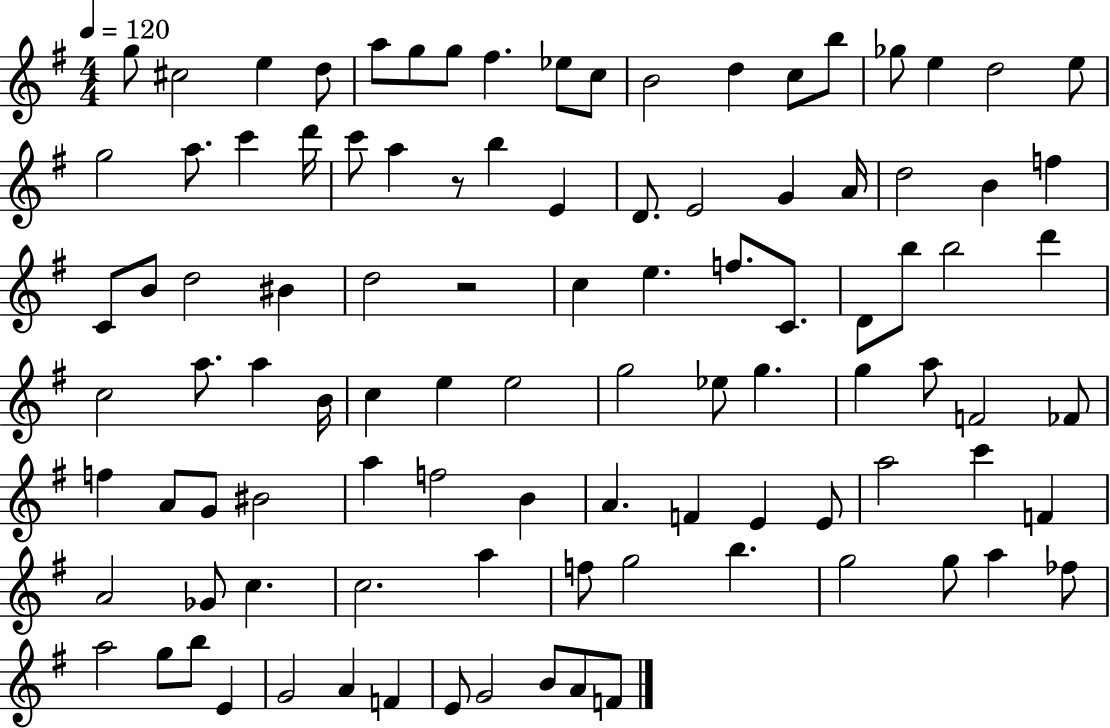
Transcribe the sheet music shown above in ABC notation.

X:1
T:
M:4/4
L:1/8
Q:1/4=120
K:G
g ^c4 e2 d | a g g f3 _e c | B4 d2 c b | _g e2 d4 e |
g4 a3/2 c'2 d'/2 | c' a2 z b2 E2 | D3/2 E4 G2 A/2 | d4 B2 =f2 |
C B d4 ^B2 | d4 z4 | c2 e3 =f3/2 C3/2 | D b b4 d'2 |
c4 a3/2 a2 B/2 | c2 e2 e4 | g4 _e g3 | g2 a =F4 _F |
=f2 A G ^B4 | a2 =f4 B2 | A3 =F2 E2 E | a4 c'2 =F2 |
A4 _G c3 | c6 a2 | =f g4 b3 | g4 g a2 _f |
a4 g b E2 | G4 A2 =F2 | E G4 B A =F |]